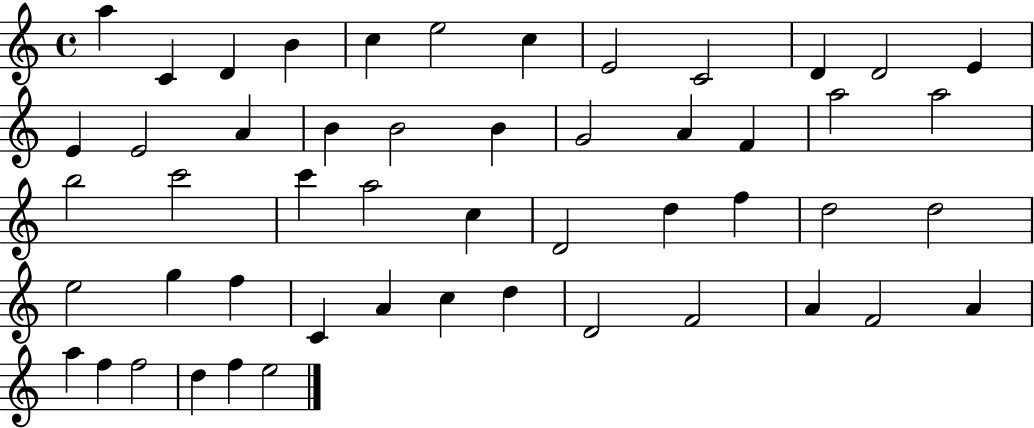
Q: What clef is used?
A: treble